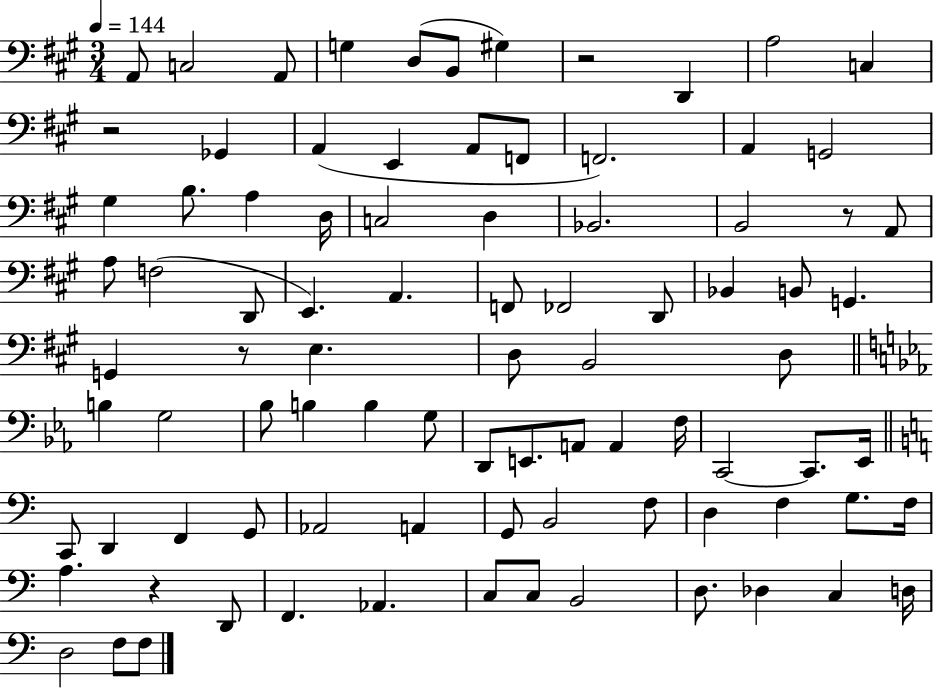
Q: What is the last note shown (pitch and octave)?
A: F3